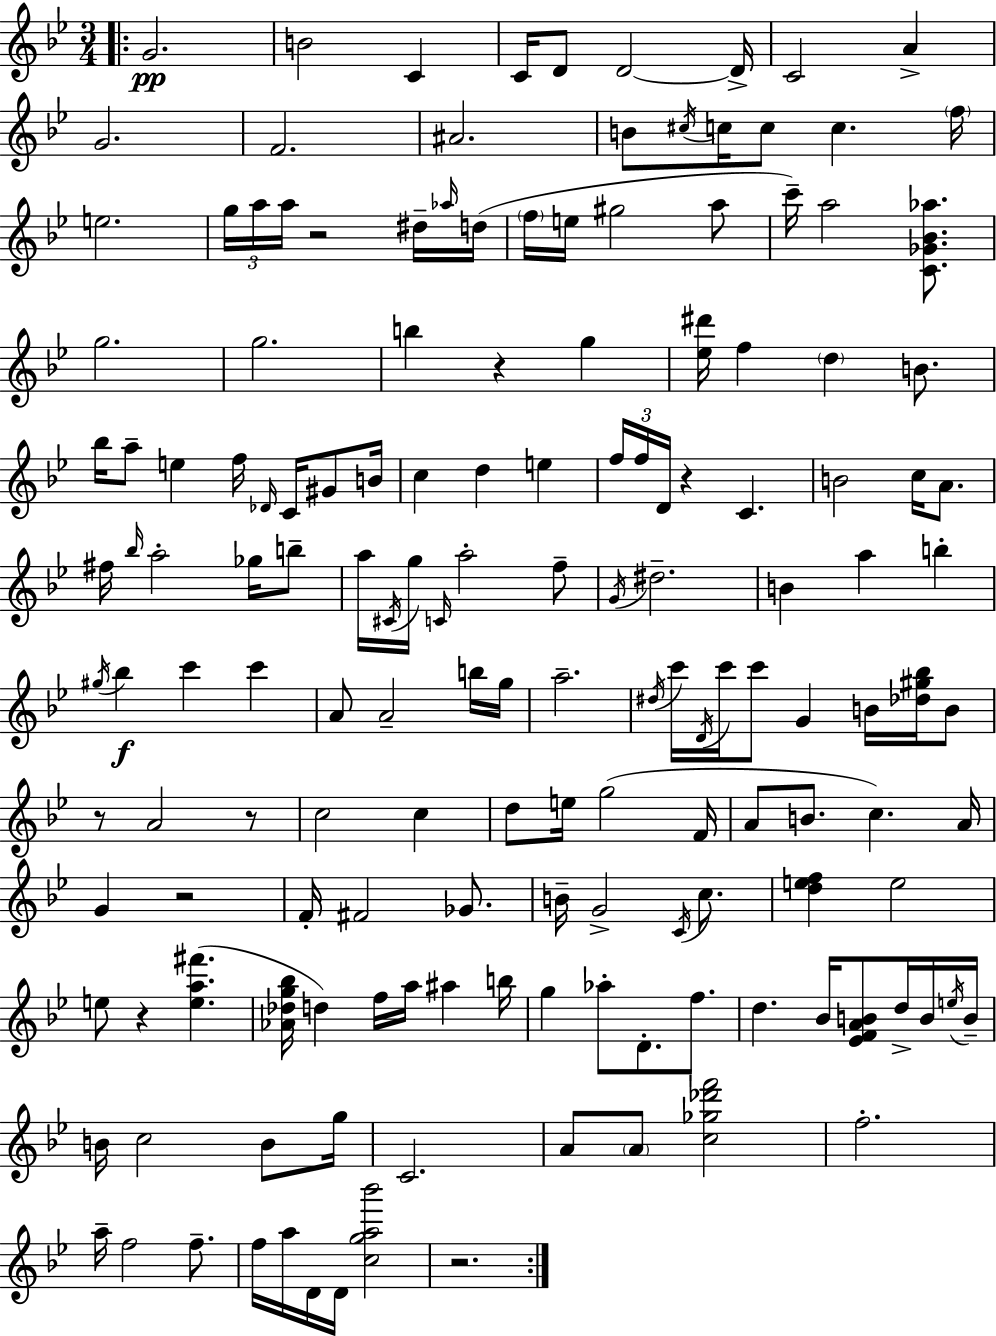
{
  \clef treble
  \numericTimeSignature
  \time 3/4
  \key g \minor
  \repeat volta 2 { \bar ".|:" g'2.\pp | b'2 c'4 | c'16 d'8 d'2~ d'16-> | c'2 a'4-> | \break g'2. | f'2. | ais'2. | b'8 \acciaccatura { cis''16 } c''16 c''8 c''4. \parenthesize f''16 | \break e''2. | \tuplet 3/2 { g''16 a''16 a''16 } r2 dis''16-- \grace { aes''16 } d''16( | \parenthesize f''16 e''16 gis''2 a''8 | c'''16--) a''2 <c' ges' bes' aes''>8. | \break g''2. | g''2. | b''4 r4 g''4 | <ees'' dis'''>16 f''4 \parenthesize d''4 b'8. | \break bes''16 a''8-- e''4 f''16 \grace { des'16 } c'16 gis'8 b'16 | c''4 d''4 e''4 | \tuplet 3/2 { f''16 f''16 d'16 } r4 c'4. | b'2 c''16 a'8. | \break fis''16 \grace { bes''16 } a''2-. ges''16 b''8-- | a''16 \acciaccatura { cis'16 } g''16 \grace { c'16 } a''2-. f''8-- | \acciaccatura { g'16 } dis''2.-- | b'4 a''4 b''4-. | \break \acciaccatura { gis''16 } bes''4\f c'''4 c'''4 | a'8 a'2-- b''16 g''16 | a''2.-- | \acciaccatura { dis''16 } c'''16 \acciaccatura { d'16 } c'''16 c'''8 g'4 b'16 <des'' gis'' bes''>16 b'8 | \break r8 a'2 r8 | c''2 c''4 | d''8 e''16 g''2( f'16 | a'8 b'8. c''4.) a'16 | \break g'4 r2 | f'16-. fis'2 ges'8. | b'16-- g'2-> \acciaccatura { c'16 } c''8. | <d'' e'' f''>4 e''2 | \break e''8 r4 <e'' a'' fis'''>4.( | <aes' des'' g'' bes''>16 d''4) f''16 a''16 ais''4 b''16 | g''4 aes''8-. d'8.-. f''8. | d''4. bes'16 <ees' f' a' b'>8 d''16-> b'16 \acciaccatura { e''16 } b'16-- | \break b'16 c''2 b'8 g''16 | c'2. | a'8 \parenthesize a'8 <c'' ges'' des''' f'''>2 | f''2.-. | \break a''16-- f''2 f''8.-- | f''16 a''16 d'16 d'16 <c'' g'' a'' bes'''>2 | r2. | }
}